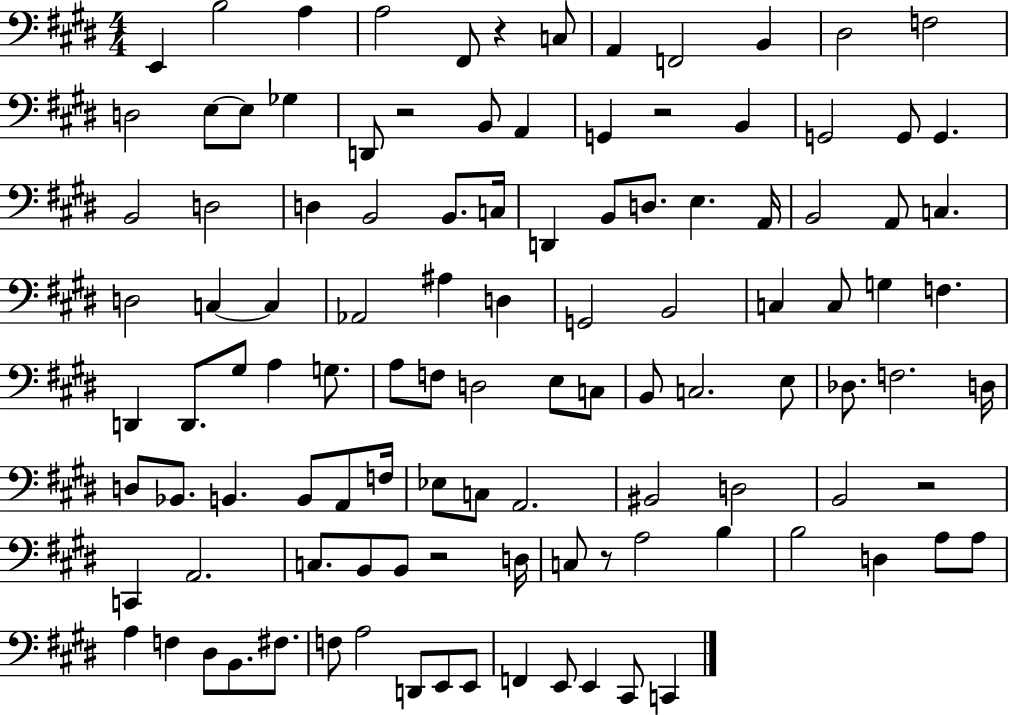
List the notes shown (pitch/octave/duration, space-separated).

E2/q B3/h A3/q A3/h F#2/e R/q C3/e A2/q F2/h B2/q D#3/h F3/h D3/h E3/e E3/e Gb3/q D2/e R/h B2/e A2/q G2/q R/h B2/q G2/h G2/e G2/q. B2/h D3/h D3/q B2/h B2/e. C3/s D2/q B2/e D3/e. E3/q. A2/s B2/h A2/e C3/q. D3/h C3/q C3/q Ab2/h A#3/q D3/q G2/h B2/h C3/q C3/e G3/q F3/q. D2/q D2/e. G#3/e A3/q G3/e. A3/e F3/e D3/h E3/e C3/e B2/e C3/h. E3/e Db3/e. F3/h. D3/s D3/e Bb2/e. B2/q. B2/e A2/e F3/s Eb3/e C3/e A2/h. B#2/h D3/h B2/h R/h C2/q A2/h. C3/e. B2/e B2/e R/h D3/s C3/e R/e A3/h B3/q B3/h D3/q A3/e A3/e A3/q F3/q D#3/e B2/e. F#3/e. F3/e A3/h D2/e E2/e E2/e F2/q E2/e E2/q C#2/e C2/q